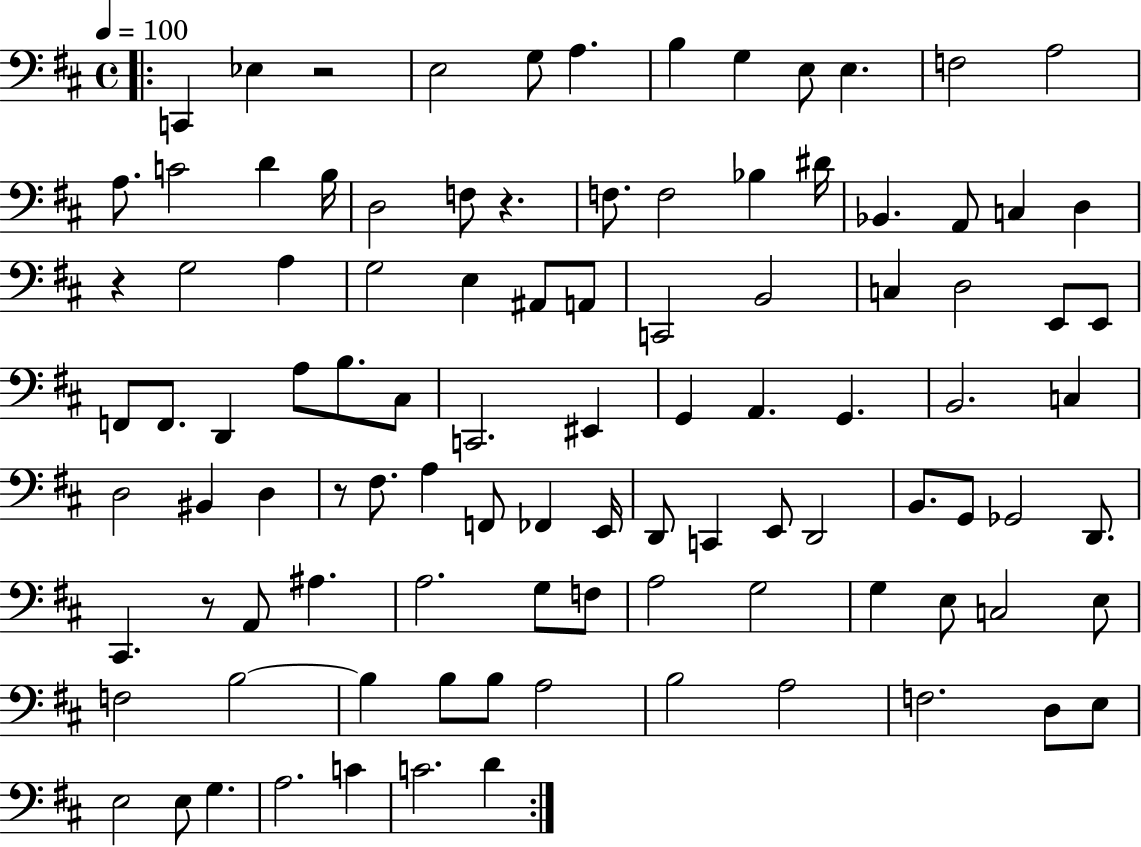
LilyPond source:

{
  \clef bass
  \time 4/4
  \defaultTimeSignature
  \key d \major
  \tempo 4 = 100
  \repeat volta 2 { \bar ".|:" c,4 ees4 r2 | e2 g8 a4. | b4 g4 e8 e4. | f2 a2 | \break a8. c'2 d'4 b16 | d2 f8 r4. | f8. f2 bes4 dis'16 | bes,4. a,8 c4 d4 | \break r4 g2 a4 | g2 e4 ais,8 a,8 | c,2 b,2 | c4 d2 e,8 e,8 | \break f,8 f,8. d,4 a8 b8. cis8 | c,2. eis,4 | g,4 a,4. g,4. | b,2. c4 | \break d2 bis,4 d4 | r8 fis8. a4 f,8 fes,4 e,16 | d,8 c,4 e,8 d,2 | b,8. g,8 ges,2 d,8. | \break cis,4. r8 a,8 ais4. | a2. g8 f8 | a2 g2 | g4 e8 c2 e8 | \break f2 b2~ | b4 b8 b8 a2 | b2 a2 | f2. d8 e8 | \break e2 e8 g4. | a2. c'4 | c'2. d'4 | }
}